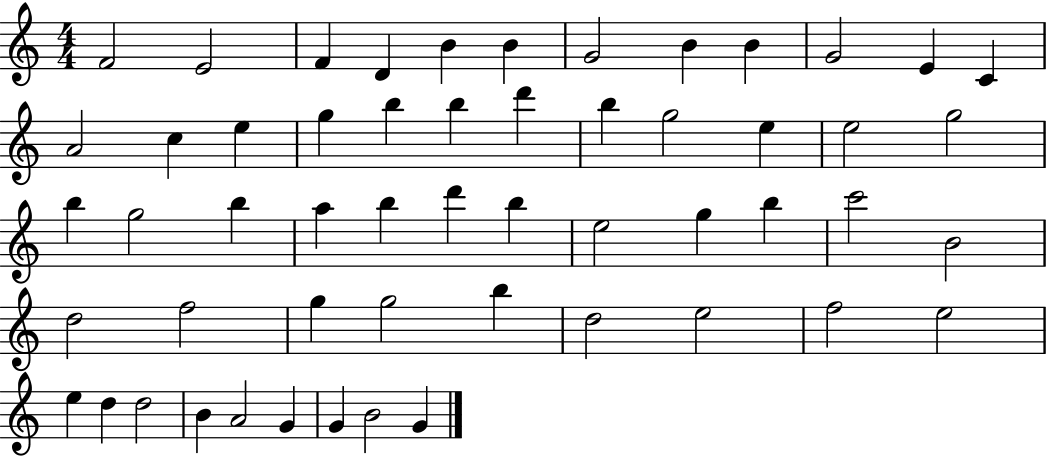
{
  \clef treble
  \numericTimeSignature
  \time 4/4
  \key c \major
  f'2 e'2 | f'4 d'4 b'4 b'4 | g'2 b'4 b'4 | g'2 e'4 c'4 | \break a'2 c''4 e''4 | g''4 b''4 b''4 d'''4 | b''4 g''2 e''4 | e''2 g''2 | \break b''4 g''2 b''4 | a''4 b''4 d'''4 b''4 | e''2 g''4 b''4 | c'''2 b'2 | \break d''2 f''2 | g''4 g''2 b''4 | d''2 e''2 | f''2 e''2 | \break e''4 d''4 d''2 | b'4 a'2 g'4 | g'4 b'2 g'4 | \bar "|."
}